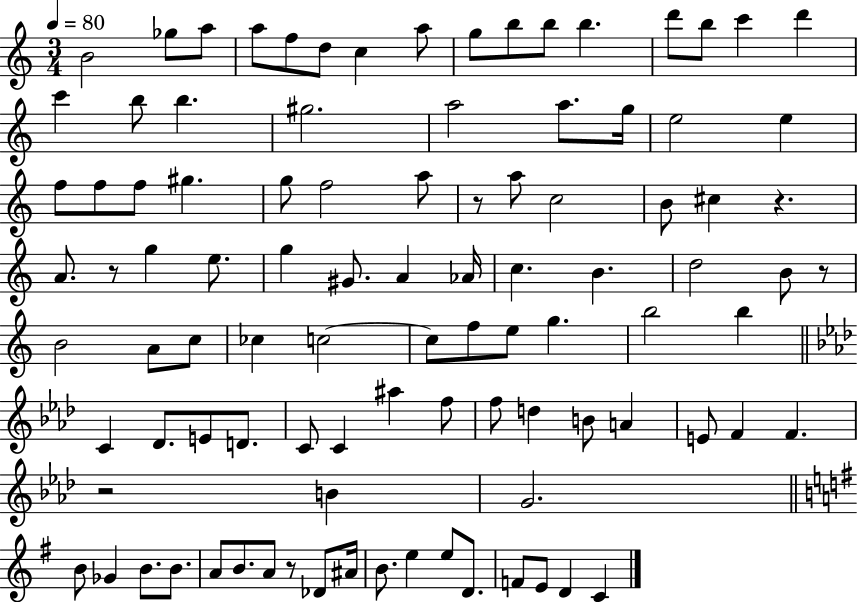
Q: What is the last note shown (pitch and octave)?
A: C4